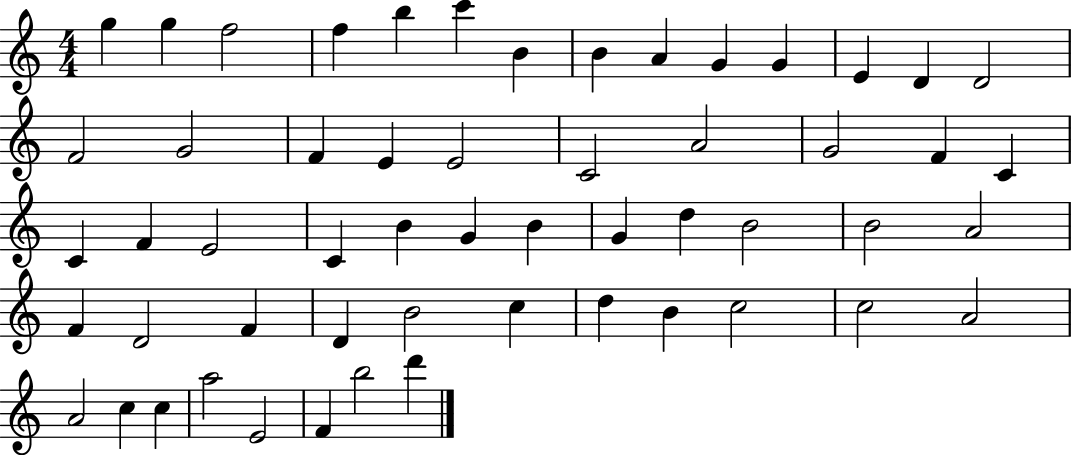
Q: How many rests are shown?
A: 0